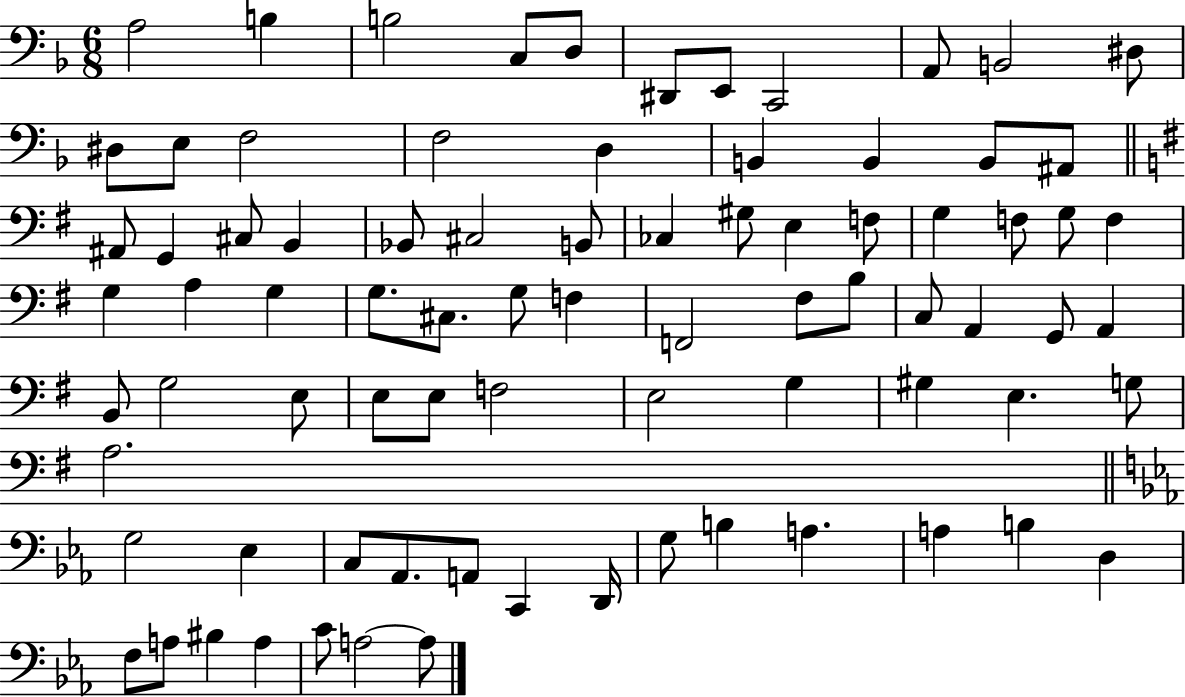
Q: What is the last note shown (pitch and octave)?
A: A3